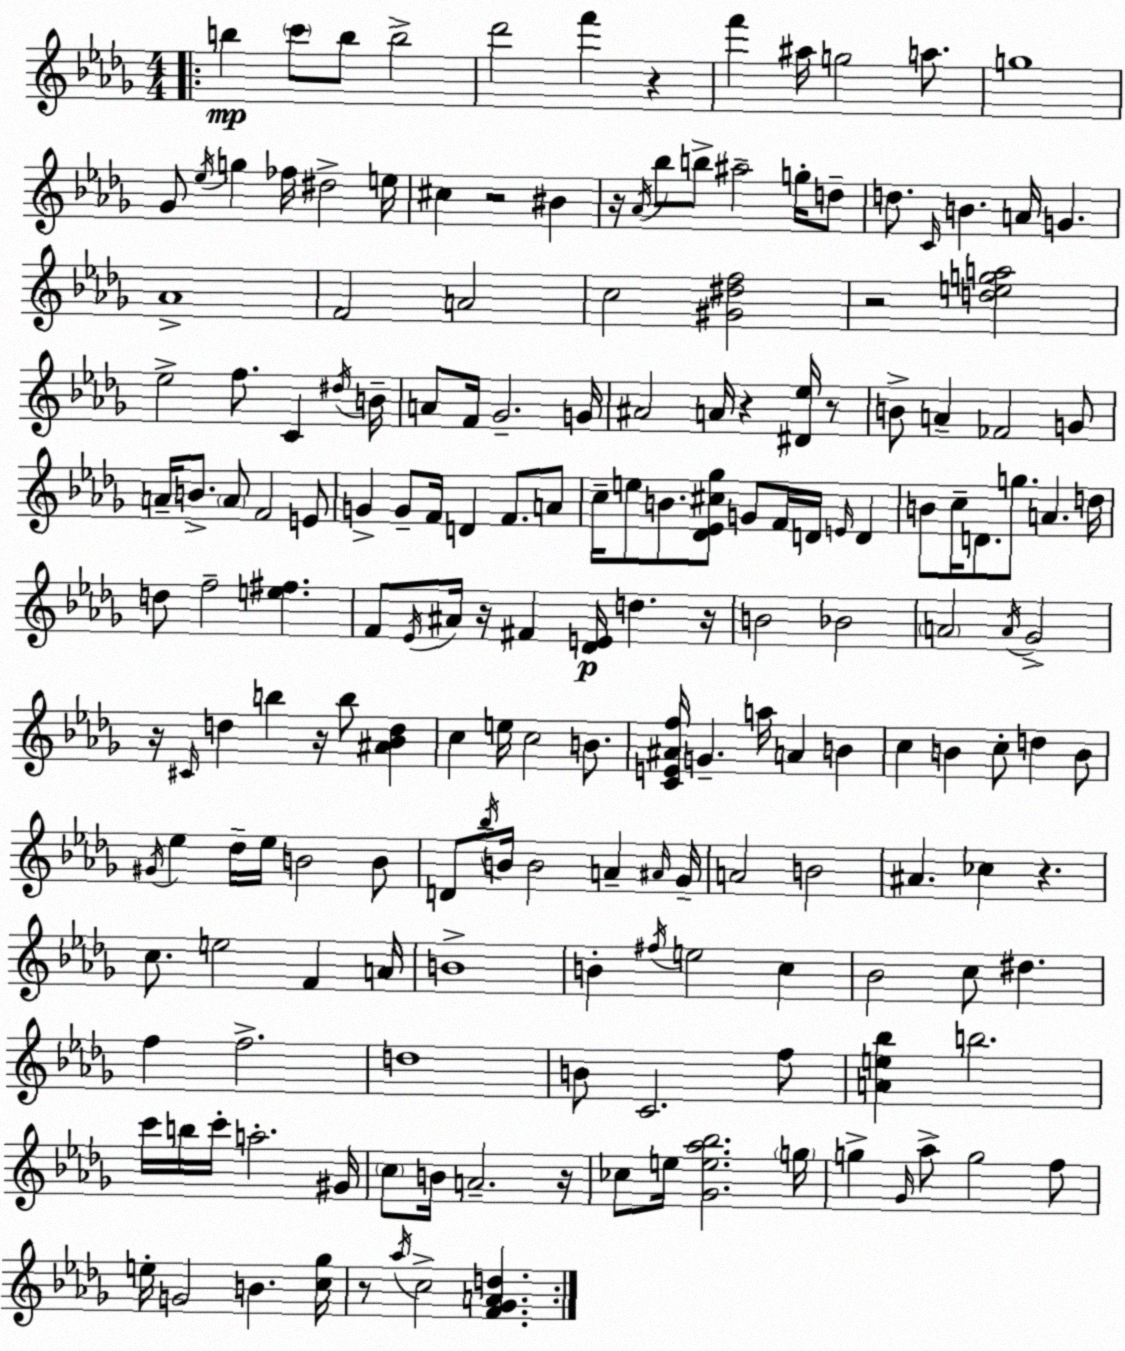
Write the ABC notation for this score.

X:1
T:
M:4/4
L:1/8
K:Bbm
|: !mp!=b2 c' =b !accent!=b4 | d'4 f'2 z2 | f'2 ^a/2 =g4 =a3/2 | =g8 |
G {/e/2} =g2 _f/2 !accent!^d4 =e/2 | ^c2 z4 ^B2 | z/2 {/A/2} b !accent!=b !tenuto!^a4 .=g/2 !tenuto!=d | =d3/2 {C/2} =B3 =A/2 =G3 |
!accent!A8 | F4 =A4 | c4 [^G^df]4 | z4 [=d=e=g=a]4 |
!accent!e4 f3/2 C2 {/^d/2} !tenuto!=B/2 | =A F/2 !tenuto!G6 =G/2 | ^A4 =A/2 z2 [^De]/2 z | !accent!=B !tenuto!=A2 _F4 =G |
!tenuto!=A/2 !accent!=B3/2 =A F4 =E | !accent!=G2 !tenuto!=G F/2 =D2 F3/2 =A | !tenuto!c/2 =e =B3/2 [D_E^cg] =G F/2 =D/2 {=E/2} =D2 | =B !tenuto!c/2 =D3/2 =g3/2 =A3 =d/2 |
=d !tenuto!f4 [=e^f]3 | F {/E/2} ^A/2 z/2 ^F2 !p![D=E]/2 =d3 z/2 | =B4 _B4 | =A4 {/=A/2} !accent!G4 |
z/2 {^C/2} =d2 =b2 z/2 =b [^A_B=d]2 | c2 =e/2 c4 =B3/2 | [C=E^Af]/2 !tenuto!=G3 =a/2 =A2 =B2 | c2 =B2 .c =d2 =B |
{/^G/2} e2 !tenuto!d/2 e/2 =B4 =B | =D {/b/2} =B/2 =B4 !tenuto!=A2 {^A/2} !tenuto!G/2 | =A4 =B4 | ^A3 _c2 z3 |
c3/2 =e4 F2 =A/2 | !accent!=B8 | .=B2 {/^f/2} =e4 c2 | B4 c ^d3 |
f2 !accent!f6 | =d8 | =B C6 f | [=A=eb]2 =b6 |
c'/2 =b/2 .c'/2 .=a6 ^G/2 | c =B/2 !tenuto!=A6 z/2 | _c =e/2 [G=eab]6 =g/2 | !accent!=g2 {_G/2} !accent!a =g4 f |
.=e/2 =G4 =B3 [c_g]/2 | z {/a/2} !accent!c4 [FG=A=d]3 :|